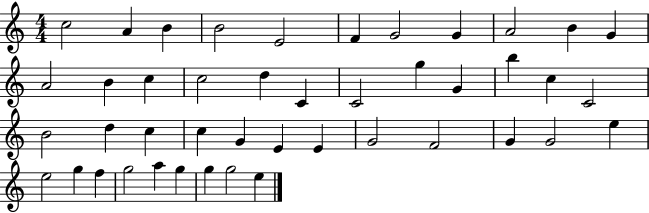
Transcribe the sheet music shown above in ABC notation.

X:1
T:
M:4/4
L:1/8
K:C
c4 A2 B2 | B4 E4 | F2 G4 G2 | A4 B2 G2 |
A4 B2 c2 | c4 d2 C2 | C4 g2 G2 | b2 c2 C4 |
B4 d2 c2 | c2 G2 E2 E2 | G4 F4 | G2 G4 e2 |
e4 g2 f2 | g4 a2 g2 | g2 g4 e2 |]